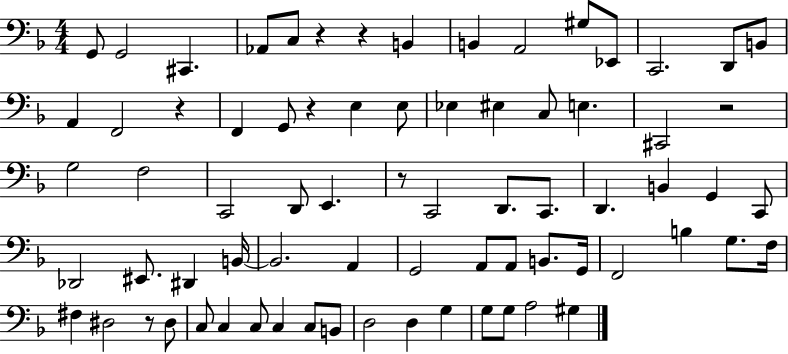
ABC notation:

X:1
T:
M:4/4
L:1/8
K:F clef=bass
G,, G,,4 ^C,,3 | _A,, C, z2 z2 =B,,2 | =B,,2 A,,4 ^G, _E,, | C,,6 D,, =B,, |
A,,2 F,,4 z2 | F,,2 G,, z2 E,2 E, | _E,2 ^E,2 C, =E,3 | ^C,,4 z4 |
G,4 F,4 | C,,4 D,, E,,3 | z C,,4 D,,3/2 C,,3/2 | D,,3 =B,,2 G,,2 C,, |
_D,,4 ^E,,3/2 ^D,,2 =B,,/2- | =B,,6 A,,2 | G,,4 A,, A,, =B,,3/2 G,,/2 | F,,4 =B,2 G,3/2 F,/2 |
^F,2 ^D,4 z ^D, | C, C,2 C, C,2 C, =B,, | D,4 D,2 G,2 | G, G, A,4 ^G,2 |]